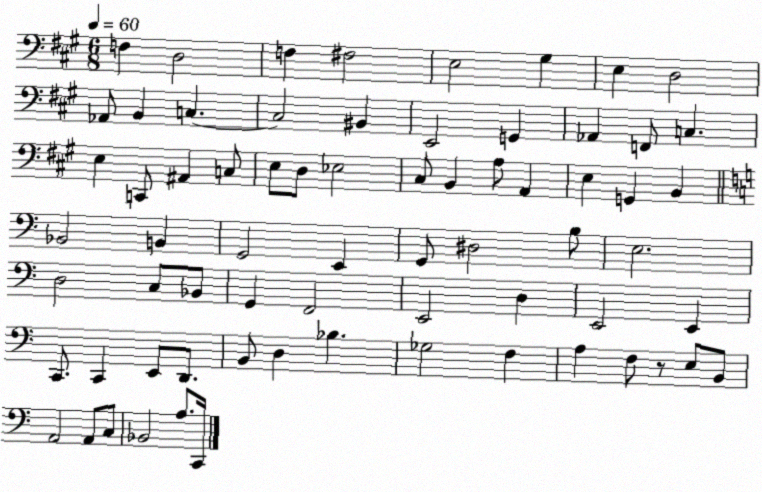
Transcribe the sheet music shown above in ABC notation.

X:1
T:
M:6/8
L:1/8
Q:1/4=60
K:A clef=bass
=F,2 D,4 | =F,2 ^F,4 | E,4 G,2 | E,2 D,4 |
_A,, B,,2 =C,3- | =C,4 ^B,,2 | E,,4 =G,,2 | _A,,2 =F,, =C,3 |
E,2 =C,, ^A,,2 =C, | E, D, _E,4 | C, B,,2 A, A,,2 | E,2 =G,,2 B,,2 ||
K:Am clef=bass
_B,,4 =B,,2 | G,,4 E,,2 | G,, ^D,4 B, | E,6 |
D,4 C, _B,, | G,,2 F,,4 | E,,4 D,2 | E,,4 E,,2 |
C,,3/2 C,,2 E,, D,,3/2 | B,, D,2 _B,3 | _G,4 F,2 | A,2 F, z E, B,, |
A,,4 A,, C, | _B,,4 A,3/2 C,,/2 |]